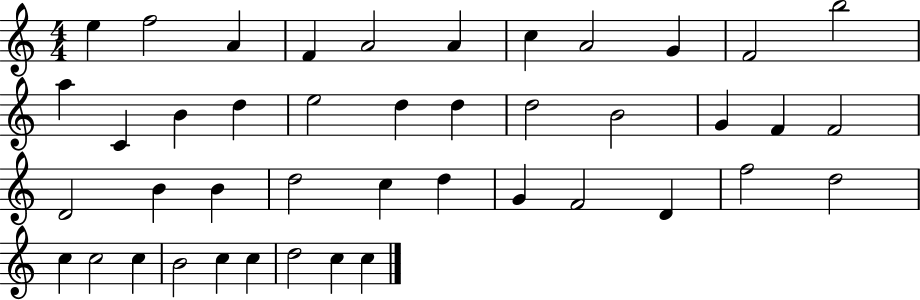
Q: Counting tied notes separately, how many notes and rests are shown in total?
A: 43